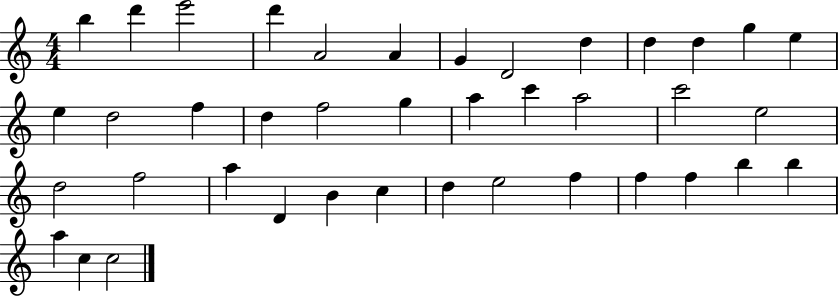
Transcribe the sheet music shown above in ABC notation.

X:1
T:
M:4/4
L:1/8
K:C
b2 d'2 e'4 | d'2 A4 A2 | G2 D4 d2 | d2 d2 g2 e2 |
e2 d4 f2 | d2 f4 g2 | a2 c'2 a4 | c'4 e4 |
d4 f4 | a2 D2 B2 c2 | d2 e4 f2 | f2 f2 b2 b2 |
a2 c2 c4 |]